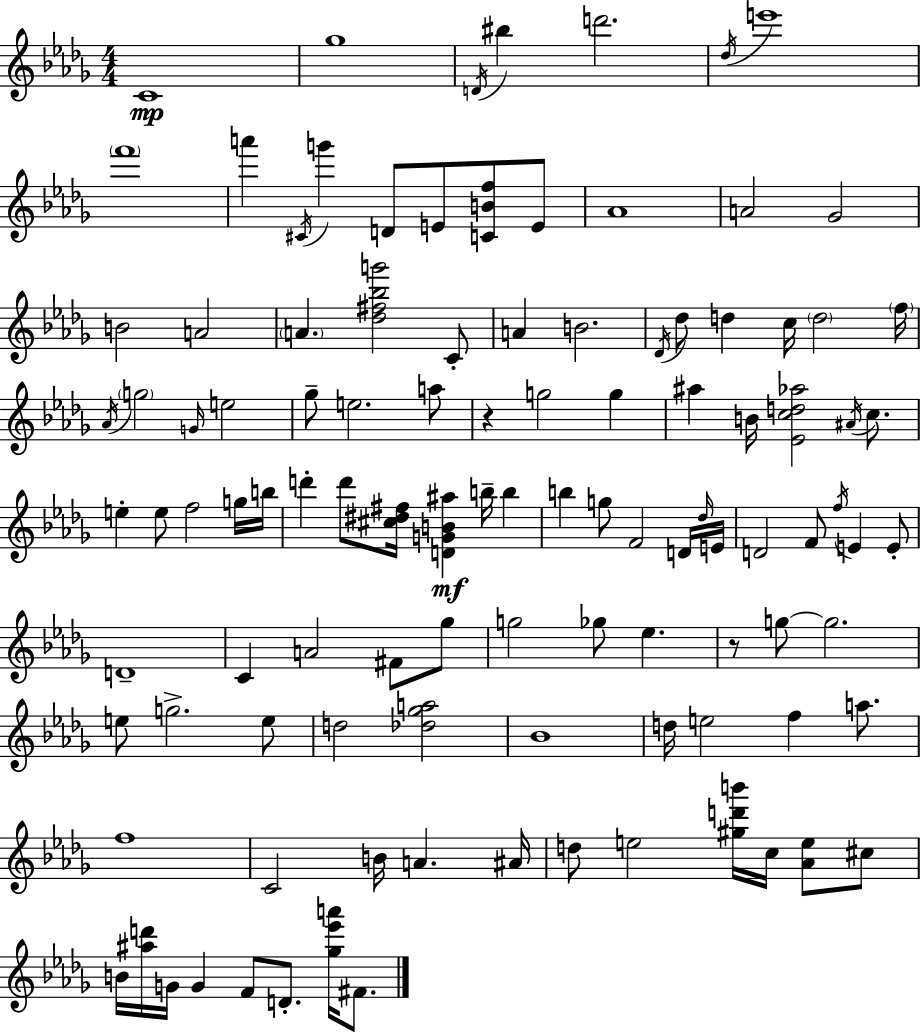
X:1
T:
M:4/4
L:1/8
K:Bbm
!mp!C8 | g8 | {/=D/2} ^b2 =d'6 | {/d/2} =e'8 |
f'8 | =a'2 {/^C/2} =g'2 =D =E [=C=Bf] =E | A8 | =A4 G4 |
=B4 =A4 | =A3 [d^fb=g']4 .C | =A2 =B6 | {/D/2} d =d2 c/2 =d4 f/2 |
{/A/2} =g4 {=G/2} =e4 | !tenuto!g =e6 =a | z2 =g4 =g2 | ^a2 =B/2 [Ec=d_a]4 {/^A/2} c3/2 |
.=e2 =e f4 =g/2 =b/2 | .=d'2 =d' [^c^d^f]/2 !mf![=D=G=B^a]2 !tenuto!=b/2 =b2 | =b2 =g F4 =D/2 {_d/2} =E/2 | =D4 F {/f/2} =E2 .=E |
!tenuto!=D8 | C2 =A4 ^F g | =g4 _g e3 | z =g- =g6 |
=e !accent!=g6 =e | =d4 [_dg=a]4 | B8 | =d/2 =e4 f2 =a3/2 |
f8 | C4 =B/2 =A3 ^A/2 | =d =e4 [^g=d'=b']/2 c/2 [A=e] ^c | =B/2 [^a=d']/2 =G/2 =G2 F .=D3/2 [_ge'=a']/2 ^F3/2 |]